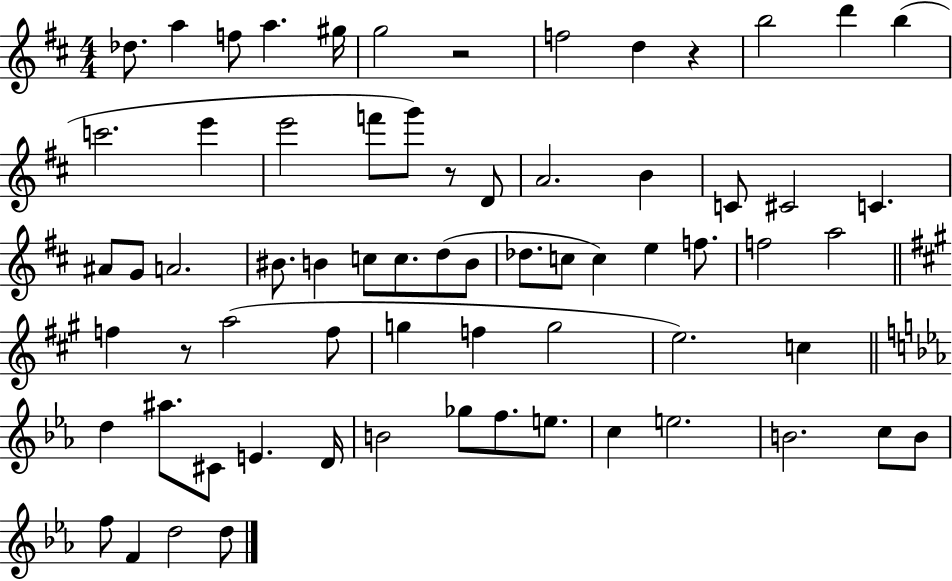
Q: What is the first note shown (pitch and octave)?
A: Db5